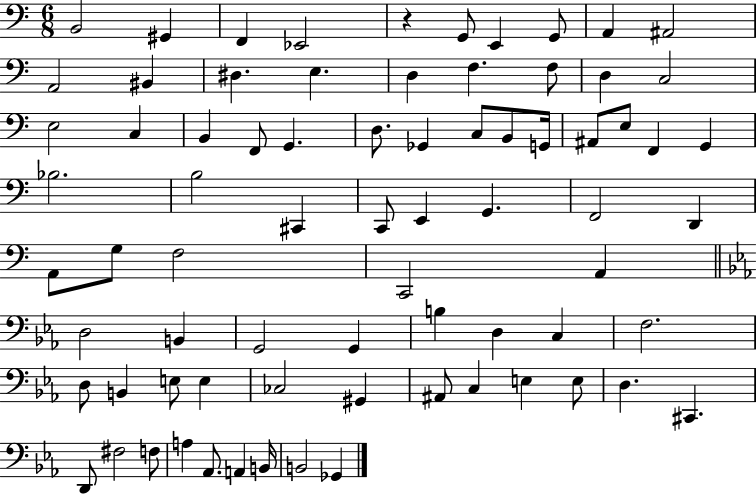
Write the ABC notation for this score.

X:1
T:
M:6/8
L:1/8
K:C clef=bass
B,,4 ^G,,2 | F,,2 _E,,4 | z2 G,, E,,2 G,, | A,,2 ^A,,4 |
A,,4 ^B,,2 | ^D,3 E,3 | D,2 F,3 F, | D,2 C,4 |
E,4 C,2 | B,,2 F,, G,,3 | D,3/2 _G,,2 C, B,, =G,,/2 | ^A,, E, F,,2 G,,2 |
_B,6 | B,4 ^C,,2 | C,, E,,2 G,,3 | F,,4 D,,2 |
A,, G, F,4 | C,,4 A,,2 ||
K:Eb clef=bass
D,4 =B,,2 | G,,4 G,,2 | =B,2 D,2 C,2 | F,6 |
D, =B,,2 =E, =E,2 | _C,4 ^G,,2 | ^A,, C,2 =E,2 =E, | D,3 ^C,,3 |
D,, ^F,4 =F, | =A,2 _A,,3/2 =A,,2 =B,,/2 | =B,,4 _G,,2 |]